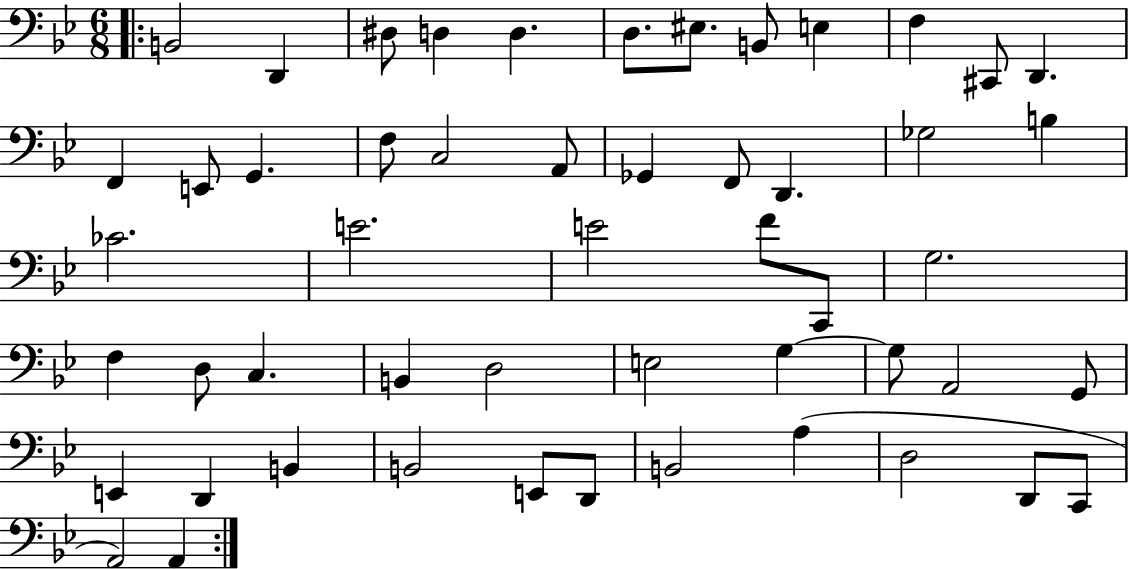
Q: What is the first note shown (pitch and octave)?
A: B2